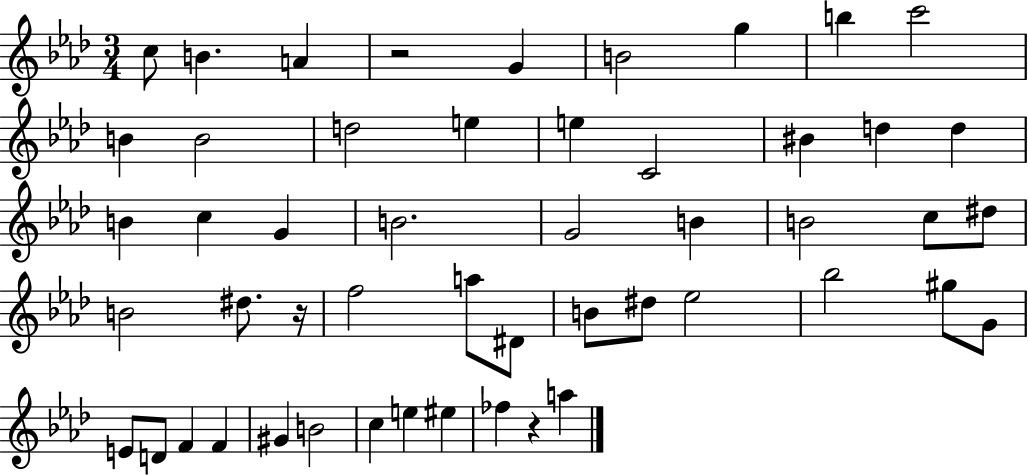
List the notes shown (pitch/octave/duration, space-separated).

C5/e B4/q. A4/q R/h G4/q B4/h G5/q B5/q C6/h B4/q B4/h D5/h E5/q E5/q C4/h B#4/q D5/q D5/q B4/q C5/q G4/q B4/h. G4/h B4/q B4/h C5/e D#5/e B4/h D#5/e. R/s F5/h A5/e D#4/e B4/e D#5/e Eb5/h Bb5/h G#5/e G4/e E4/e D4/e F4/q F4/q G#4/q B4/h C5/q E5/q E#5/q Fb5/q R/q A5/q